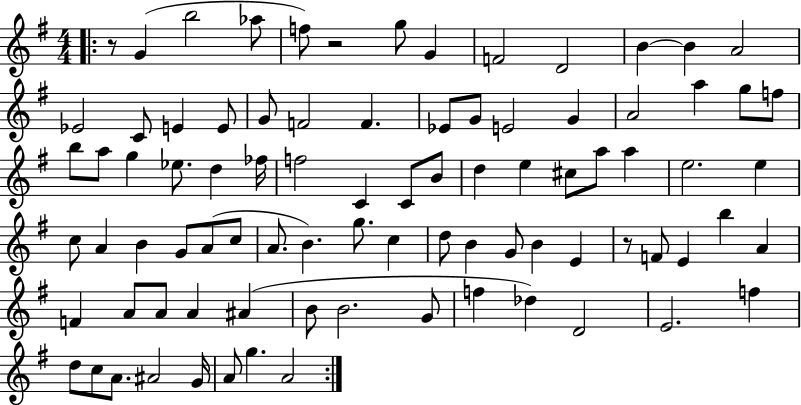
{
  \clef treble
  \numericTimeSignature
  \time 4/4
  \key g \major
  \repeat volta 2 { \bar ".|:" r8 g'4( b''2 aes''8 | f''8) r2 g''8 g'4 | f'2 d'2 | b'4~ b'4 a'2 | \break ees'2 c'8 e'4 e'8 | g'8 f'2 f'4. | ees'8 g'8 e'2 g'4 | a'2 a''4 g''8 f''8 | \break b''8 a''8 g''4 ees''8. d''4 fes''16 | f''2 c'4 c'8 b'8 | d''4 e''4 cis''8 a''8 a''4 | e''2. e''4 | \break c''8 a'4 b'4 g'8 a'8( c''8 | a'8. b'4.) g''8. c''4 | d''8 b'4 g'8 b'4 e'4 | r8 f'8 e'4 b''4 a'4 | \break f'4 a'8 a'8 a'4 ais'4( | b'8 b'2. g'8 | f''4 des''4) d'2 | e'2. f''4 | \break d''8 c''8 a'8. ais'2 g'16 | a'8 g''4. a'2 | }
}